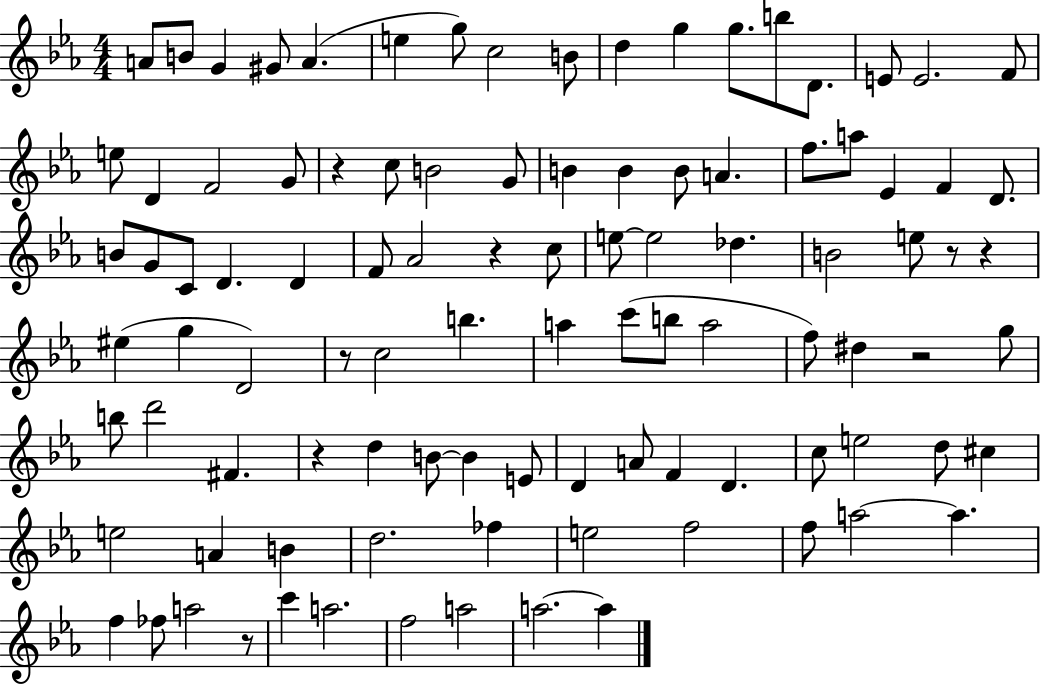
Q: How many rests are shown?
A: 8